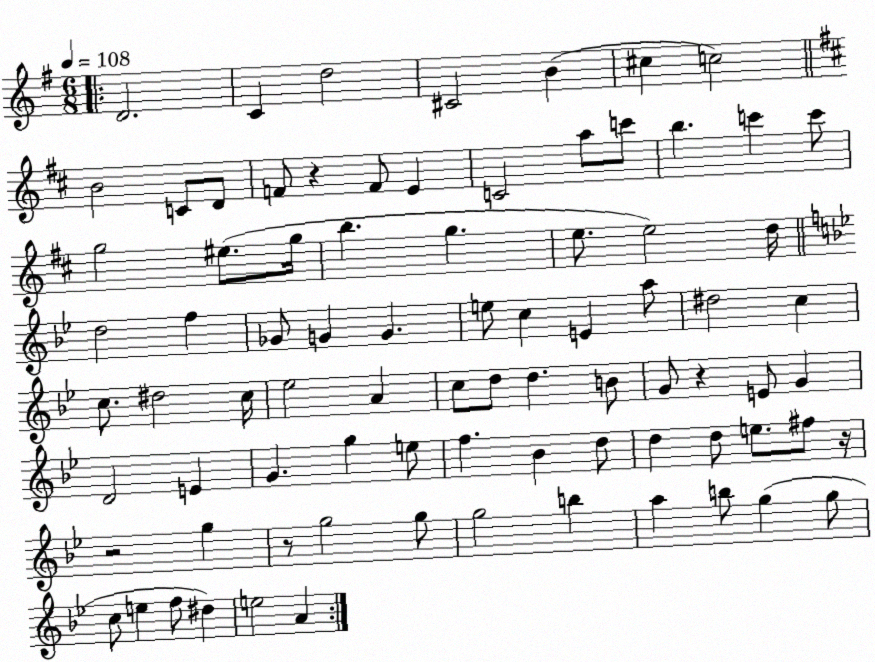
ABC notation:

X:1
T:
M:6/8
L:1/8
Q:1/4=108
K:G
|: D6 | C2 d4 | ^C4 (B2 | ^c2 =c4) ||
K:D
B4 =C D | =F z2 =F E2 | =C4 a =c' | b3 =c'2 =c' |
g4 (^e3/2 g/2 | b3 g3 | e3/2 e4) d/2 ||
K:Bb
d4 f2 | _G =G2 =G3 | =e c2 =E2 a | ^d4 c2 |
c3/2 ^d4 c/2 | e4 A2 | c d d3 =B | G z2 =E G2 |
D4 =E2 | G3 g2 =e | f3 B2 d | d2 d =e3/2 ^f z/2 |
z4 g2 | z g4 g | g4 =b2 | a2 =b (g2 g |
c =e2 f ^d2) | =e4 A2 :|